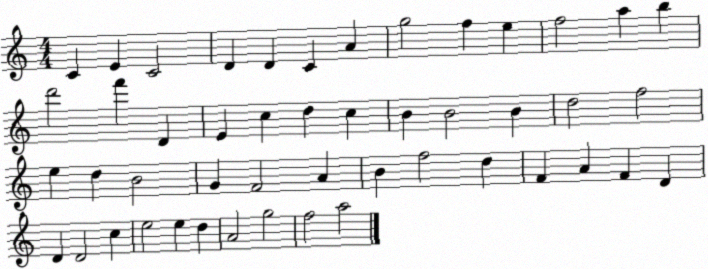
X:1
T:
M:4/4
L:1/8
K:C
C2 E2 C4 | D2 D2 C2 A2 | g4 f2 e2 | f4 a2 b2 |
d'4 f'2 D2 | E2 c2 d2 c2 | B2 B4 B2 | d4 f4 |
e2 d2 B4 | G2 F4 A2 | B2 f4 d2 | F2 A2 F2 D2 |
D2 D4 c2 | e4 e2 d2 | A4 g4 | f4 a4 |]